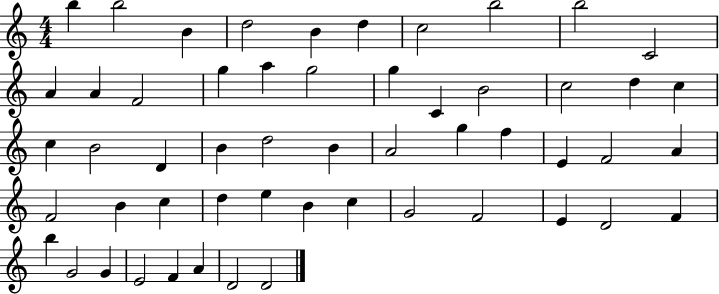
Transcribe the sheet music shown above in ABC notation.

X:1
T:
M:4/4
L:1/8
K:C
b2 b4 B2 | d4 B2 d2 | c4 b4 | b4 C4 |
A2 A2 F4 | g2 a2 g4 | g2 C2 B4 | c4 d2 c2 |
c2 B4 D2 | B2 d4 B2 | A4 g2 f2 | E2 F4 A2 |
F4 B2 c2 | d2 e2 B2 c2 | G4 F4 | E2 D4 F2 |
b2 G4 G2 | E4 F2 A2 | D4 D4 |]